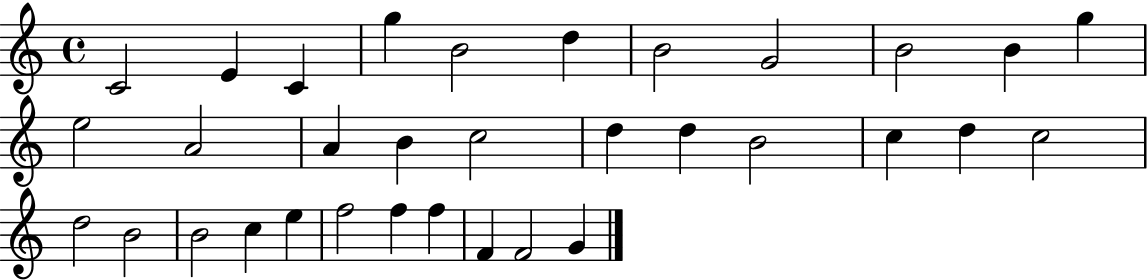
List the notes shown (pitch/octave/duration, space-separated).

C4/h E4/q C4/q G5/q B4/h D5/q B4/h G4/h B4/h B4/q G5/q E5/h A4/h A4/q B4/q C5/h D5/q D5/q B4/h C5/q D5/q C5/h D5/h B4/h B4/h C5/q E5/q F5/h F5/q F5/q F4/q F4/h G4/q